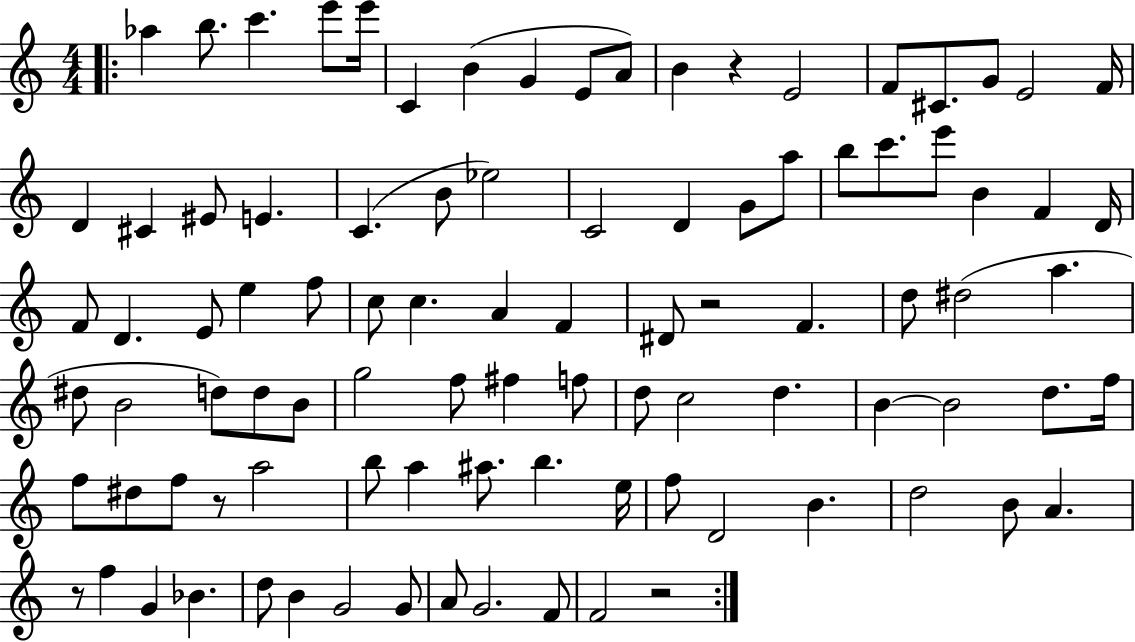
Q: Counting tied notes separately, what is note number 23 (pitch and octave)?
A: B4